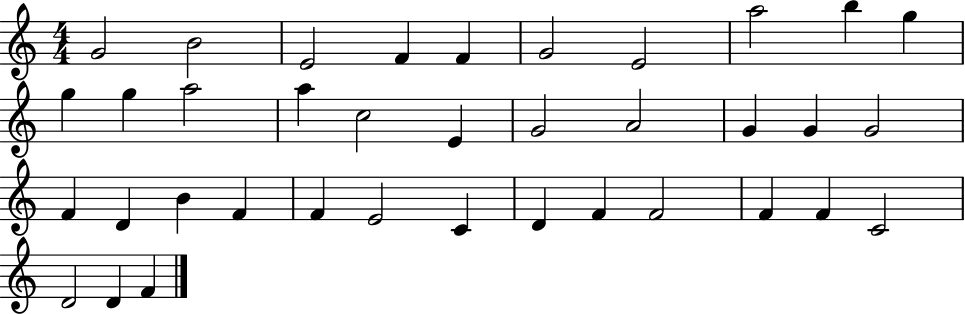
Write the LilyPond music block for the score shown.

{
  \clef treble
  \numericTimeSignature
  \time 4/4
  \key c \major
  g'2 b'2 | e'2 f'4 f'4 | g'2 e'2 | a''2 b''4 g''4 | \break g''4 g''4 a''2 | a''4 c''2 e'4 | g'2 a'2 | g'4 g'4 g'2 | \break f'4 d'4 b'4 f'4 | f'4 e'2 c'4 | d'4 f'4 f'2 | f'4 f'4 c'2 | \break d'2 d'4 f'4 | \bar "|."
}